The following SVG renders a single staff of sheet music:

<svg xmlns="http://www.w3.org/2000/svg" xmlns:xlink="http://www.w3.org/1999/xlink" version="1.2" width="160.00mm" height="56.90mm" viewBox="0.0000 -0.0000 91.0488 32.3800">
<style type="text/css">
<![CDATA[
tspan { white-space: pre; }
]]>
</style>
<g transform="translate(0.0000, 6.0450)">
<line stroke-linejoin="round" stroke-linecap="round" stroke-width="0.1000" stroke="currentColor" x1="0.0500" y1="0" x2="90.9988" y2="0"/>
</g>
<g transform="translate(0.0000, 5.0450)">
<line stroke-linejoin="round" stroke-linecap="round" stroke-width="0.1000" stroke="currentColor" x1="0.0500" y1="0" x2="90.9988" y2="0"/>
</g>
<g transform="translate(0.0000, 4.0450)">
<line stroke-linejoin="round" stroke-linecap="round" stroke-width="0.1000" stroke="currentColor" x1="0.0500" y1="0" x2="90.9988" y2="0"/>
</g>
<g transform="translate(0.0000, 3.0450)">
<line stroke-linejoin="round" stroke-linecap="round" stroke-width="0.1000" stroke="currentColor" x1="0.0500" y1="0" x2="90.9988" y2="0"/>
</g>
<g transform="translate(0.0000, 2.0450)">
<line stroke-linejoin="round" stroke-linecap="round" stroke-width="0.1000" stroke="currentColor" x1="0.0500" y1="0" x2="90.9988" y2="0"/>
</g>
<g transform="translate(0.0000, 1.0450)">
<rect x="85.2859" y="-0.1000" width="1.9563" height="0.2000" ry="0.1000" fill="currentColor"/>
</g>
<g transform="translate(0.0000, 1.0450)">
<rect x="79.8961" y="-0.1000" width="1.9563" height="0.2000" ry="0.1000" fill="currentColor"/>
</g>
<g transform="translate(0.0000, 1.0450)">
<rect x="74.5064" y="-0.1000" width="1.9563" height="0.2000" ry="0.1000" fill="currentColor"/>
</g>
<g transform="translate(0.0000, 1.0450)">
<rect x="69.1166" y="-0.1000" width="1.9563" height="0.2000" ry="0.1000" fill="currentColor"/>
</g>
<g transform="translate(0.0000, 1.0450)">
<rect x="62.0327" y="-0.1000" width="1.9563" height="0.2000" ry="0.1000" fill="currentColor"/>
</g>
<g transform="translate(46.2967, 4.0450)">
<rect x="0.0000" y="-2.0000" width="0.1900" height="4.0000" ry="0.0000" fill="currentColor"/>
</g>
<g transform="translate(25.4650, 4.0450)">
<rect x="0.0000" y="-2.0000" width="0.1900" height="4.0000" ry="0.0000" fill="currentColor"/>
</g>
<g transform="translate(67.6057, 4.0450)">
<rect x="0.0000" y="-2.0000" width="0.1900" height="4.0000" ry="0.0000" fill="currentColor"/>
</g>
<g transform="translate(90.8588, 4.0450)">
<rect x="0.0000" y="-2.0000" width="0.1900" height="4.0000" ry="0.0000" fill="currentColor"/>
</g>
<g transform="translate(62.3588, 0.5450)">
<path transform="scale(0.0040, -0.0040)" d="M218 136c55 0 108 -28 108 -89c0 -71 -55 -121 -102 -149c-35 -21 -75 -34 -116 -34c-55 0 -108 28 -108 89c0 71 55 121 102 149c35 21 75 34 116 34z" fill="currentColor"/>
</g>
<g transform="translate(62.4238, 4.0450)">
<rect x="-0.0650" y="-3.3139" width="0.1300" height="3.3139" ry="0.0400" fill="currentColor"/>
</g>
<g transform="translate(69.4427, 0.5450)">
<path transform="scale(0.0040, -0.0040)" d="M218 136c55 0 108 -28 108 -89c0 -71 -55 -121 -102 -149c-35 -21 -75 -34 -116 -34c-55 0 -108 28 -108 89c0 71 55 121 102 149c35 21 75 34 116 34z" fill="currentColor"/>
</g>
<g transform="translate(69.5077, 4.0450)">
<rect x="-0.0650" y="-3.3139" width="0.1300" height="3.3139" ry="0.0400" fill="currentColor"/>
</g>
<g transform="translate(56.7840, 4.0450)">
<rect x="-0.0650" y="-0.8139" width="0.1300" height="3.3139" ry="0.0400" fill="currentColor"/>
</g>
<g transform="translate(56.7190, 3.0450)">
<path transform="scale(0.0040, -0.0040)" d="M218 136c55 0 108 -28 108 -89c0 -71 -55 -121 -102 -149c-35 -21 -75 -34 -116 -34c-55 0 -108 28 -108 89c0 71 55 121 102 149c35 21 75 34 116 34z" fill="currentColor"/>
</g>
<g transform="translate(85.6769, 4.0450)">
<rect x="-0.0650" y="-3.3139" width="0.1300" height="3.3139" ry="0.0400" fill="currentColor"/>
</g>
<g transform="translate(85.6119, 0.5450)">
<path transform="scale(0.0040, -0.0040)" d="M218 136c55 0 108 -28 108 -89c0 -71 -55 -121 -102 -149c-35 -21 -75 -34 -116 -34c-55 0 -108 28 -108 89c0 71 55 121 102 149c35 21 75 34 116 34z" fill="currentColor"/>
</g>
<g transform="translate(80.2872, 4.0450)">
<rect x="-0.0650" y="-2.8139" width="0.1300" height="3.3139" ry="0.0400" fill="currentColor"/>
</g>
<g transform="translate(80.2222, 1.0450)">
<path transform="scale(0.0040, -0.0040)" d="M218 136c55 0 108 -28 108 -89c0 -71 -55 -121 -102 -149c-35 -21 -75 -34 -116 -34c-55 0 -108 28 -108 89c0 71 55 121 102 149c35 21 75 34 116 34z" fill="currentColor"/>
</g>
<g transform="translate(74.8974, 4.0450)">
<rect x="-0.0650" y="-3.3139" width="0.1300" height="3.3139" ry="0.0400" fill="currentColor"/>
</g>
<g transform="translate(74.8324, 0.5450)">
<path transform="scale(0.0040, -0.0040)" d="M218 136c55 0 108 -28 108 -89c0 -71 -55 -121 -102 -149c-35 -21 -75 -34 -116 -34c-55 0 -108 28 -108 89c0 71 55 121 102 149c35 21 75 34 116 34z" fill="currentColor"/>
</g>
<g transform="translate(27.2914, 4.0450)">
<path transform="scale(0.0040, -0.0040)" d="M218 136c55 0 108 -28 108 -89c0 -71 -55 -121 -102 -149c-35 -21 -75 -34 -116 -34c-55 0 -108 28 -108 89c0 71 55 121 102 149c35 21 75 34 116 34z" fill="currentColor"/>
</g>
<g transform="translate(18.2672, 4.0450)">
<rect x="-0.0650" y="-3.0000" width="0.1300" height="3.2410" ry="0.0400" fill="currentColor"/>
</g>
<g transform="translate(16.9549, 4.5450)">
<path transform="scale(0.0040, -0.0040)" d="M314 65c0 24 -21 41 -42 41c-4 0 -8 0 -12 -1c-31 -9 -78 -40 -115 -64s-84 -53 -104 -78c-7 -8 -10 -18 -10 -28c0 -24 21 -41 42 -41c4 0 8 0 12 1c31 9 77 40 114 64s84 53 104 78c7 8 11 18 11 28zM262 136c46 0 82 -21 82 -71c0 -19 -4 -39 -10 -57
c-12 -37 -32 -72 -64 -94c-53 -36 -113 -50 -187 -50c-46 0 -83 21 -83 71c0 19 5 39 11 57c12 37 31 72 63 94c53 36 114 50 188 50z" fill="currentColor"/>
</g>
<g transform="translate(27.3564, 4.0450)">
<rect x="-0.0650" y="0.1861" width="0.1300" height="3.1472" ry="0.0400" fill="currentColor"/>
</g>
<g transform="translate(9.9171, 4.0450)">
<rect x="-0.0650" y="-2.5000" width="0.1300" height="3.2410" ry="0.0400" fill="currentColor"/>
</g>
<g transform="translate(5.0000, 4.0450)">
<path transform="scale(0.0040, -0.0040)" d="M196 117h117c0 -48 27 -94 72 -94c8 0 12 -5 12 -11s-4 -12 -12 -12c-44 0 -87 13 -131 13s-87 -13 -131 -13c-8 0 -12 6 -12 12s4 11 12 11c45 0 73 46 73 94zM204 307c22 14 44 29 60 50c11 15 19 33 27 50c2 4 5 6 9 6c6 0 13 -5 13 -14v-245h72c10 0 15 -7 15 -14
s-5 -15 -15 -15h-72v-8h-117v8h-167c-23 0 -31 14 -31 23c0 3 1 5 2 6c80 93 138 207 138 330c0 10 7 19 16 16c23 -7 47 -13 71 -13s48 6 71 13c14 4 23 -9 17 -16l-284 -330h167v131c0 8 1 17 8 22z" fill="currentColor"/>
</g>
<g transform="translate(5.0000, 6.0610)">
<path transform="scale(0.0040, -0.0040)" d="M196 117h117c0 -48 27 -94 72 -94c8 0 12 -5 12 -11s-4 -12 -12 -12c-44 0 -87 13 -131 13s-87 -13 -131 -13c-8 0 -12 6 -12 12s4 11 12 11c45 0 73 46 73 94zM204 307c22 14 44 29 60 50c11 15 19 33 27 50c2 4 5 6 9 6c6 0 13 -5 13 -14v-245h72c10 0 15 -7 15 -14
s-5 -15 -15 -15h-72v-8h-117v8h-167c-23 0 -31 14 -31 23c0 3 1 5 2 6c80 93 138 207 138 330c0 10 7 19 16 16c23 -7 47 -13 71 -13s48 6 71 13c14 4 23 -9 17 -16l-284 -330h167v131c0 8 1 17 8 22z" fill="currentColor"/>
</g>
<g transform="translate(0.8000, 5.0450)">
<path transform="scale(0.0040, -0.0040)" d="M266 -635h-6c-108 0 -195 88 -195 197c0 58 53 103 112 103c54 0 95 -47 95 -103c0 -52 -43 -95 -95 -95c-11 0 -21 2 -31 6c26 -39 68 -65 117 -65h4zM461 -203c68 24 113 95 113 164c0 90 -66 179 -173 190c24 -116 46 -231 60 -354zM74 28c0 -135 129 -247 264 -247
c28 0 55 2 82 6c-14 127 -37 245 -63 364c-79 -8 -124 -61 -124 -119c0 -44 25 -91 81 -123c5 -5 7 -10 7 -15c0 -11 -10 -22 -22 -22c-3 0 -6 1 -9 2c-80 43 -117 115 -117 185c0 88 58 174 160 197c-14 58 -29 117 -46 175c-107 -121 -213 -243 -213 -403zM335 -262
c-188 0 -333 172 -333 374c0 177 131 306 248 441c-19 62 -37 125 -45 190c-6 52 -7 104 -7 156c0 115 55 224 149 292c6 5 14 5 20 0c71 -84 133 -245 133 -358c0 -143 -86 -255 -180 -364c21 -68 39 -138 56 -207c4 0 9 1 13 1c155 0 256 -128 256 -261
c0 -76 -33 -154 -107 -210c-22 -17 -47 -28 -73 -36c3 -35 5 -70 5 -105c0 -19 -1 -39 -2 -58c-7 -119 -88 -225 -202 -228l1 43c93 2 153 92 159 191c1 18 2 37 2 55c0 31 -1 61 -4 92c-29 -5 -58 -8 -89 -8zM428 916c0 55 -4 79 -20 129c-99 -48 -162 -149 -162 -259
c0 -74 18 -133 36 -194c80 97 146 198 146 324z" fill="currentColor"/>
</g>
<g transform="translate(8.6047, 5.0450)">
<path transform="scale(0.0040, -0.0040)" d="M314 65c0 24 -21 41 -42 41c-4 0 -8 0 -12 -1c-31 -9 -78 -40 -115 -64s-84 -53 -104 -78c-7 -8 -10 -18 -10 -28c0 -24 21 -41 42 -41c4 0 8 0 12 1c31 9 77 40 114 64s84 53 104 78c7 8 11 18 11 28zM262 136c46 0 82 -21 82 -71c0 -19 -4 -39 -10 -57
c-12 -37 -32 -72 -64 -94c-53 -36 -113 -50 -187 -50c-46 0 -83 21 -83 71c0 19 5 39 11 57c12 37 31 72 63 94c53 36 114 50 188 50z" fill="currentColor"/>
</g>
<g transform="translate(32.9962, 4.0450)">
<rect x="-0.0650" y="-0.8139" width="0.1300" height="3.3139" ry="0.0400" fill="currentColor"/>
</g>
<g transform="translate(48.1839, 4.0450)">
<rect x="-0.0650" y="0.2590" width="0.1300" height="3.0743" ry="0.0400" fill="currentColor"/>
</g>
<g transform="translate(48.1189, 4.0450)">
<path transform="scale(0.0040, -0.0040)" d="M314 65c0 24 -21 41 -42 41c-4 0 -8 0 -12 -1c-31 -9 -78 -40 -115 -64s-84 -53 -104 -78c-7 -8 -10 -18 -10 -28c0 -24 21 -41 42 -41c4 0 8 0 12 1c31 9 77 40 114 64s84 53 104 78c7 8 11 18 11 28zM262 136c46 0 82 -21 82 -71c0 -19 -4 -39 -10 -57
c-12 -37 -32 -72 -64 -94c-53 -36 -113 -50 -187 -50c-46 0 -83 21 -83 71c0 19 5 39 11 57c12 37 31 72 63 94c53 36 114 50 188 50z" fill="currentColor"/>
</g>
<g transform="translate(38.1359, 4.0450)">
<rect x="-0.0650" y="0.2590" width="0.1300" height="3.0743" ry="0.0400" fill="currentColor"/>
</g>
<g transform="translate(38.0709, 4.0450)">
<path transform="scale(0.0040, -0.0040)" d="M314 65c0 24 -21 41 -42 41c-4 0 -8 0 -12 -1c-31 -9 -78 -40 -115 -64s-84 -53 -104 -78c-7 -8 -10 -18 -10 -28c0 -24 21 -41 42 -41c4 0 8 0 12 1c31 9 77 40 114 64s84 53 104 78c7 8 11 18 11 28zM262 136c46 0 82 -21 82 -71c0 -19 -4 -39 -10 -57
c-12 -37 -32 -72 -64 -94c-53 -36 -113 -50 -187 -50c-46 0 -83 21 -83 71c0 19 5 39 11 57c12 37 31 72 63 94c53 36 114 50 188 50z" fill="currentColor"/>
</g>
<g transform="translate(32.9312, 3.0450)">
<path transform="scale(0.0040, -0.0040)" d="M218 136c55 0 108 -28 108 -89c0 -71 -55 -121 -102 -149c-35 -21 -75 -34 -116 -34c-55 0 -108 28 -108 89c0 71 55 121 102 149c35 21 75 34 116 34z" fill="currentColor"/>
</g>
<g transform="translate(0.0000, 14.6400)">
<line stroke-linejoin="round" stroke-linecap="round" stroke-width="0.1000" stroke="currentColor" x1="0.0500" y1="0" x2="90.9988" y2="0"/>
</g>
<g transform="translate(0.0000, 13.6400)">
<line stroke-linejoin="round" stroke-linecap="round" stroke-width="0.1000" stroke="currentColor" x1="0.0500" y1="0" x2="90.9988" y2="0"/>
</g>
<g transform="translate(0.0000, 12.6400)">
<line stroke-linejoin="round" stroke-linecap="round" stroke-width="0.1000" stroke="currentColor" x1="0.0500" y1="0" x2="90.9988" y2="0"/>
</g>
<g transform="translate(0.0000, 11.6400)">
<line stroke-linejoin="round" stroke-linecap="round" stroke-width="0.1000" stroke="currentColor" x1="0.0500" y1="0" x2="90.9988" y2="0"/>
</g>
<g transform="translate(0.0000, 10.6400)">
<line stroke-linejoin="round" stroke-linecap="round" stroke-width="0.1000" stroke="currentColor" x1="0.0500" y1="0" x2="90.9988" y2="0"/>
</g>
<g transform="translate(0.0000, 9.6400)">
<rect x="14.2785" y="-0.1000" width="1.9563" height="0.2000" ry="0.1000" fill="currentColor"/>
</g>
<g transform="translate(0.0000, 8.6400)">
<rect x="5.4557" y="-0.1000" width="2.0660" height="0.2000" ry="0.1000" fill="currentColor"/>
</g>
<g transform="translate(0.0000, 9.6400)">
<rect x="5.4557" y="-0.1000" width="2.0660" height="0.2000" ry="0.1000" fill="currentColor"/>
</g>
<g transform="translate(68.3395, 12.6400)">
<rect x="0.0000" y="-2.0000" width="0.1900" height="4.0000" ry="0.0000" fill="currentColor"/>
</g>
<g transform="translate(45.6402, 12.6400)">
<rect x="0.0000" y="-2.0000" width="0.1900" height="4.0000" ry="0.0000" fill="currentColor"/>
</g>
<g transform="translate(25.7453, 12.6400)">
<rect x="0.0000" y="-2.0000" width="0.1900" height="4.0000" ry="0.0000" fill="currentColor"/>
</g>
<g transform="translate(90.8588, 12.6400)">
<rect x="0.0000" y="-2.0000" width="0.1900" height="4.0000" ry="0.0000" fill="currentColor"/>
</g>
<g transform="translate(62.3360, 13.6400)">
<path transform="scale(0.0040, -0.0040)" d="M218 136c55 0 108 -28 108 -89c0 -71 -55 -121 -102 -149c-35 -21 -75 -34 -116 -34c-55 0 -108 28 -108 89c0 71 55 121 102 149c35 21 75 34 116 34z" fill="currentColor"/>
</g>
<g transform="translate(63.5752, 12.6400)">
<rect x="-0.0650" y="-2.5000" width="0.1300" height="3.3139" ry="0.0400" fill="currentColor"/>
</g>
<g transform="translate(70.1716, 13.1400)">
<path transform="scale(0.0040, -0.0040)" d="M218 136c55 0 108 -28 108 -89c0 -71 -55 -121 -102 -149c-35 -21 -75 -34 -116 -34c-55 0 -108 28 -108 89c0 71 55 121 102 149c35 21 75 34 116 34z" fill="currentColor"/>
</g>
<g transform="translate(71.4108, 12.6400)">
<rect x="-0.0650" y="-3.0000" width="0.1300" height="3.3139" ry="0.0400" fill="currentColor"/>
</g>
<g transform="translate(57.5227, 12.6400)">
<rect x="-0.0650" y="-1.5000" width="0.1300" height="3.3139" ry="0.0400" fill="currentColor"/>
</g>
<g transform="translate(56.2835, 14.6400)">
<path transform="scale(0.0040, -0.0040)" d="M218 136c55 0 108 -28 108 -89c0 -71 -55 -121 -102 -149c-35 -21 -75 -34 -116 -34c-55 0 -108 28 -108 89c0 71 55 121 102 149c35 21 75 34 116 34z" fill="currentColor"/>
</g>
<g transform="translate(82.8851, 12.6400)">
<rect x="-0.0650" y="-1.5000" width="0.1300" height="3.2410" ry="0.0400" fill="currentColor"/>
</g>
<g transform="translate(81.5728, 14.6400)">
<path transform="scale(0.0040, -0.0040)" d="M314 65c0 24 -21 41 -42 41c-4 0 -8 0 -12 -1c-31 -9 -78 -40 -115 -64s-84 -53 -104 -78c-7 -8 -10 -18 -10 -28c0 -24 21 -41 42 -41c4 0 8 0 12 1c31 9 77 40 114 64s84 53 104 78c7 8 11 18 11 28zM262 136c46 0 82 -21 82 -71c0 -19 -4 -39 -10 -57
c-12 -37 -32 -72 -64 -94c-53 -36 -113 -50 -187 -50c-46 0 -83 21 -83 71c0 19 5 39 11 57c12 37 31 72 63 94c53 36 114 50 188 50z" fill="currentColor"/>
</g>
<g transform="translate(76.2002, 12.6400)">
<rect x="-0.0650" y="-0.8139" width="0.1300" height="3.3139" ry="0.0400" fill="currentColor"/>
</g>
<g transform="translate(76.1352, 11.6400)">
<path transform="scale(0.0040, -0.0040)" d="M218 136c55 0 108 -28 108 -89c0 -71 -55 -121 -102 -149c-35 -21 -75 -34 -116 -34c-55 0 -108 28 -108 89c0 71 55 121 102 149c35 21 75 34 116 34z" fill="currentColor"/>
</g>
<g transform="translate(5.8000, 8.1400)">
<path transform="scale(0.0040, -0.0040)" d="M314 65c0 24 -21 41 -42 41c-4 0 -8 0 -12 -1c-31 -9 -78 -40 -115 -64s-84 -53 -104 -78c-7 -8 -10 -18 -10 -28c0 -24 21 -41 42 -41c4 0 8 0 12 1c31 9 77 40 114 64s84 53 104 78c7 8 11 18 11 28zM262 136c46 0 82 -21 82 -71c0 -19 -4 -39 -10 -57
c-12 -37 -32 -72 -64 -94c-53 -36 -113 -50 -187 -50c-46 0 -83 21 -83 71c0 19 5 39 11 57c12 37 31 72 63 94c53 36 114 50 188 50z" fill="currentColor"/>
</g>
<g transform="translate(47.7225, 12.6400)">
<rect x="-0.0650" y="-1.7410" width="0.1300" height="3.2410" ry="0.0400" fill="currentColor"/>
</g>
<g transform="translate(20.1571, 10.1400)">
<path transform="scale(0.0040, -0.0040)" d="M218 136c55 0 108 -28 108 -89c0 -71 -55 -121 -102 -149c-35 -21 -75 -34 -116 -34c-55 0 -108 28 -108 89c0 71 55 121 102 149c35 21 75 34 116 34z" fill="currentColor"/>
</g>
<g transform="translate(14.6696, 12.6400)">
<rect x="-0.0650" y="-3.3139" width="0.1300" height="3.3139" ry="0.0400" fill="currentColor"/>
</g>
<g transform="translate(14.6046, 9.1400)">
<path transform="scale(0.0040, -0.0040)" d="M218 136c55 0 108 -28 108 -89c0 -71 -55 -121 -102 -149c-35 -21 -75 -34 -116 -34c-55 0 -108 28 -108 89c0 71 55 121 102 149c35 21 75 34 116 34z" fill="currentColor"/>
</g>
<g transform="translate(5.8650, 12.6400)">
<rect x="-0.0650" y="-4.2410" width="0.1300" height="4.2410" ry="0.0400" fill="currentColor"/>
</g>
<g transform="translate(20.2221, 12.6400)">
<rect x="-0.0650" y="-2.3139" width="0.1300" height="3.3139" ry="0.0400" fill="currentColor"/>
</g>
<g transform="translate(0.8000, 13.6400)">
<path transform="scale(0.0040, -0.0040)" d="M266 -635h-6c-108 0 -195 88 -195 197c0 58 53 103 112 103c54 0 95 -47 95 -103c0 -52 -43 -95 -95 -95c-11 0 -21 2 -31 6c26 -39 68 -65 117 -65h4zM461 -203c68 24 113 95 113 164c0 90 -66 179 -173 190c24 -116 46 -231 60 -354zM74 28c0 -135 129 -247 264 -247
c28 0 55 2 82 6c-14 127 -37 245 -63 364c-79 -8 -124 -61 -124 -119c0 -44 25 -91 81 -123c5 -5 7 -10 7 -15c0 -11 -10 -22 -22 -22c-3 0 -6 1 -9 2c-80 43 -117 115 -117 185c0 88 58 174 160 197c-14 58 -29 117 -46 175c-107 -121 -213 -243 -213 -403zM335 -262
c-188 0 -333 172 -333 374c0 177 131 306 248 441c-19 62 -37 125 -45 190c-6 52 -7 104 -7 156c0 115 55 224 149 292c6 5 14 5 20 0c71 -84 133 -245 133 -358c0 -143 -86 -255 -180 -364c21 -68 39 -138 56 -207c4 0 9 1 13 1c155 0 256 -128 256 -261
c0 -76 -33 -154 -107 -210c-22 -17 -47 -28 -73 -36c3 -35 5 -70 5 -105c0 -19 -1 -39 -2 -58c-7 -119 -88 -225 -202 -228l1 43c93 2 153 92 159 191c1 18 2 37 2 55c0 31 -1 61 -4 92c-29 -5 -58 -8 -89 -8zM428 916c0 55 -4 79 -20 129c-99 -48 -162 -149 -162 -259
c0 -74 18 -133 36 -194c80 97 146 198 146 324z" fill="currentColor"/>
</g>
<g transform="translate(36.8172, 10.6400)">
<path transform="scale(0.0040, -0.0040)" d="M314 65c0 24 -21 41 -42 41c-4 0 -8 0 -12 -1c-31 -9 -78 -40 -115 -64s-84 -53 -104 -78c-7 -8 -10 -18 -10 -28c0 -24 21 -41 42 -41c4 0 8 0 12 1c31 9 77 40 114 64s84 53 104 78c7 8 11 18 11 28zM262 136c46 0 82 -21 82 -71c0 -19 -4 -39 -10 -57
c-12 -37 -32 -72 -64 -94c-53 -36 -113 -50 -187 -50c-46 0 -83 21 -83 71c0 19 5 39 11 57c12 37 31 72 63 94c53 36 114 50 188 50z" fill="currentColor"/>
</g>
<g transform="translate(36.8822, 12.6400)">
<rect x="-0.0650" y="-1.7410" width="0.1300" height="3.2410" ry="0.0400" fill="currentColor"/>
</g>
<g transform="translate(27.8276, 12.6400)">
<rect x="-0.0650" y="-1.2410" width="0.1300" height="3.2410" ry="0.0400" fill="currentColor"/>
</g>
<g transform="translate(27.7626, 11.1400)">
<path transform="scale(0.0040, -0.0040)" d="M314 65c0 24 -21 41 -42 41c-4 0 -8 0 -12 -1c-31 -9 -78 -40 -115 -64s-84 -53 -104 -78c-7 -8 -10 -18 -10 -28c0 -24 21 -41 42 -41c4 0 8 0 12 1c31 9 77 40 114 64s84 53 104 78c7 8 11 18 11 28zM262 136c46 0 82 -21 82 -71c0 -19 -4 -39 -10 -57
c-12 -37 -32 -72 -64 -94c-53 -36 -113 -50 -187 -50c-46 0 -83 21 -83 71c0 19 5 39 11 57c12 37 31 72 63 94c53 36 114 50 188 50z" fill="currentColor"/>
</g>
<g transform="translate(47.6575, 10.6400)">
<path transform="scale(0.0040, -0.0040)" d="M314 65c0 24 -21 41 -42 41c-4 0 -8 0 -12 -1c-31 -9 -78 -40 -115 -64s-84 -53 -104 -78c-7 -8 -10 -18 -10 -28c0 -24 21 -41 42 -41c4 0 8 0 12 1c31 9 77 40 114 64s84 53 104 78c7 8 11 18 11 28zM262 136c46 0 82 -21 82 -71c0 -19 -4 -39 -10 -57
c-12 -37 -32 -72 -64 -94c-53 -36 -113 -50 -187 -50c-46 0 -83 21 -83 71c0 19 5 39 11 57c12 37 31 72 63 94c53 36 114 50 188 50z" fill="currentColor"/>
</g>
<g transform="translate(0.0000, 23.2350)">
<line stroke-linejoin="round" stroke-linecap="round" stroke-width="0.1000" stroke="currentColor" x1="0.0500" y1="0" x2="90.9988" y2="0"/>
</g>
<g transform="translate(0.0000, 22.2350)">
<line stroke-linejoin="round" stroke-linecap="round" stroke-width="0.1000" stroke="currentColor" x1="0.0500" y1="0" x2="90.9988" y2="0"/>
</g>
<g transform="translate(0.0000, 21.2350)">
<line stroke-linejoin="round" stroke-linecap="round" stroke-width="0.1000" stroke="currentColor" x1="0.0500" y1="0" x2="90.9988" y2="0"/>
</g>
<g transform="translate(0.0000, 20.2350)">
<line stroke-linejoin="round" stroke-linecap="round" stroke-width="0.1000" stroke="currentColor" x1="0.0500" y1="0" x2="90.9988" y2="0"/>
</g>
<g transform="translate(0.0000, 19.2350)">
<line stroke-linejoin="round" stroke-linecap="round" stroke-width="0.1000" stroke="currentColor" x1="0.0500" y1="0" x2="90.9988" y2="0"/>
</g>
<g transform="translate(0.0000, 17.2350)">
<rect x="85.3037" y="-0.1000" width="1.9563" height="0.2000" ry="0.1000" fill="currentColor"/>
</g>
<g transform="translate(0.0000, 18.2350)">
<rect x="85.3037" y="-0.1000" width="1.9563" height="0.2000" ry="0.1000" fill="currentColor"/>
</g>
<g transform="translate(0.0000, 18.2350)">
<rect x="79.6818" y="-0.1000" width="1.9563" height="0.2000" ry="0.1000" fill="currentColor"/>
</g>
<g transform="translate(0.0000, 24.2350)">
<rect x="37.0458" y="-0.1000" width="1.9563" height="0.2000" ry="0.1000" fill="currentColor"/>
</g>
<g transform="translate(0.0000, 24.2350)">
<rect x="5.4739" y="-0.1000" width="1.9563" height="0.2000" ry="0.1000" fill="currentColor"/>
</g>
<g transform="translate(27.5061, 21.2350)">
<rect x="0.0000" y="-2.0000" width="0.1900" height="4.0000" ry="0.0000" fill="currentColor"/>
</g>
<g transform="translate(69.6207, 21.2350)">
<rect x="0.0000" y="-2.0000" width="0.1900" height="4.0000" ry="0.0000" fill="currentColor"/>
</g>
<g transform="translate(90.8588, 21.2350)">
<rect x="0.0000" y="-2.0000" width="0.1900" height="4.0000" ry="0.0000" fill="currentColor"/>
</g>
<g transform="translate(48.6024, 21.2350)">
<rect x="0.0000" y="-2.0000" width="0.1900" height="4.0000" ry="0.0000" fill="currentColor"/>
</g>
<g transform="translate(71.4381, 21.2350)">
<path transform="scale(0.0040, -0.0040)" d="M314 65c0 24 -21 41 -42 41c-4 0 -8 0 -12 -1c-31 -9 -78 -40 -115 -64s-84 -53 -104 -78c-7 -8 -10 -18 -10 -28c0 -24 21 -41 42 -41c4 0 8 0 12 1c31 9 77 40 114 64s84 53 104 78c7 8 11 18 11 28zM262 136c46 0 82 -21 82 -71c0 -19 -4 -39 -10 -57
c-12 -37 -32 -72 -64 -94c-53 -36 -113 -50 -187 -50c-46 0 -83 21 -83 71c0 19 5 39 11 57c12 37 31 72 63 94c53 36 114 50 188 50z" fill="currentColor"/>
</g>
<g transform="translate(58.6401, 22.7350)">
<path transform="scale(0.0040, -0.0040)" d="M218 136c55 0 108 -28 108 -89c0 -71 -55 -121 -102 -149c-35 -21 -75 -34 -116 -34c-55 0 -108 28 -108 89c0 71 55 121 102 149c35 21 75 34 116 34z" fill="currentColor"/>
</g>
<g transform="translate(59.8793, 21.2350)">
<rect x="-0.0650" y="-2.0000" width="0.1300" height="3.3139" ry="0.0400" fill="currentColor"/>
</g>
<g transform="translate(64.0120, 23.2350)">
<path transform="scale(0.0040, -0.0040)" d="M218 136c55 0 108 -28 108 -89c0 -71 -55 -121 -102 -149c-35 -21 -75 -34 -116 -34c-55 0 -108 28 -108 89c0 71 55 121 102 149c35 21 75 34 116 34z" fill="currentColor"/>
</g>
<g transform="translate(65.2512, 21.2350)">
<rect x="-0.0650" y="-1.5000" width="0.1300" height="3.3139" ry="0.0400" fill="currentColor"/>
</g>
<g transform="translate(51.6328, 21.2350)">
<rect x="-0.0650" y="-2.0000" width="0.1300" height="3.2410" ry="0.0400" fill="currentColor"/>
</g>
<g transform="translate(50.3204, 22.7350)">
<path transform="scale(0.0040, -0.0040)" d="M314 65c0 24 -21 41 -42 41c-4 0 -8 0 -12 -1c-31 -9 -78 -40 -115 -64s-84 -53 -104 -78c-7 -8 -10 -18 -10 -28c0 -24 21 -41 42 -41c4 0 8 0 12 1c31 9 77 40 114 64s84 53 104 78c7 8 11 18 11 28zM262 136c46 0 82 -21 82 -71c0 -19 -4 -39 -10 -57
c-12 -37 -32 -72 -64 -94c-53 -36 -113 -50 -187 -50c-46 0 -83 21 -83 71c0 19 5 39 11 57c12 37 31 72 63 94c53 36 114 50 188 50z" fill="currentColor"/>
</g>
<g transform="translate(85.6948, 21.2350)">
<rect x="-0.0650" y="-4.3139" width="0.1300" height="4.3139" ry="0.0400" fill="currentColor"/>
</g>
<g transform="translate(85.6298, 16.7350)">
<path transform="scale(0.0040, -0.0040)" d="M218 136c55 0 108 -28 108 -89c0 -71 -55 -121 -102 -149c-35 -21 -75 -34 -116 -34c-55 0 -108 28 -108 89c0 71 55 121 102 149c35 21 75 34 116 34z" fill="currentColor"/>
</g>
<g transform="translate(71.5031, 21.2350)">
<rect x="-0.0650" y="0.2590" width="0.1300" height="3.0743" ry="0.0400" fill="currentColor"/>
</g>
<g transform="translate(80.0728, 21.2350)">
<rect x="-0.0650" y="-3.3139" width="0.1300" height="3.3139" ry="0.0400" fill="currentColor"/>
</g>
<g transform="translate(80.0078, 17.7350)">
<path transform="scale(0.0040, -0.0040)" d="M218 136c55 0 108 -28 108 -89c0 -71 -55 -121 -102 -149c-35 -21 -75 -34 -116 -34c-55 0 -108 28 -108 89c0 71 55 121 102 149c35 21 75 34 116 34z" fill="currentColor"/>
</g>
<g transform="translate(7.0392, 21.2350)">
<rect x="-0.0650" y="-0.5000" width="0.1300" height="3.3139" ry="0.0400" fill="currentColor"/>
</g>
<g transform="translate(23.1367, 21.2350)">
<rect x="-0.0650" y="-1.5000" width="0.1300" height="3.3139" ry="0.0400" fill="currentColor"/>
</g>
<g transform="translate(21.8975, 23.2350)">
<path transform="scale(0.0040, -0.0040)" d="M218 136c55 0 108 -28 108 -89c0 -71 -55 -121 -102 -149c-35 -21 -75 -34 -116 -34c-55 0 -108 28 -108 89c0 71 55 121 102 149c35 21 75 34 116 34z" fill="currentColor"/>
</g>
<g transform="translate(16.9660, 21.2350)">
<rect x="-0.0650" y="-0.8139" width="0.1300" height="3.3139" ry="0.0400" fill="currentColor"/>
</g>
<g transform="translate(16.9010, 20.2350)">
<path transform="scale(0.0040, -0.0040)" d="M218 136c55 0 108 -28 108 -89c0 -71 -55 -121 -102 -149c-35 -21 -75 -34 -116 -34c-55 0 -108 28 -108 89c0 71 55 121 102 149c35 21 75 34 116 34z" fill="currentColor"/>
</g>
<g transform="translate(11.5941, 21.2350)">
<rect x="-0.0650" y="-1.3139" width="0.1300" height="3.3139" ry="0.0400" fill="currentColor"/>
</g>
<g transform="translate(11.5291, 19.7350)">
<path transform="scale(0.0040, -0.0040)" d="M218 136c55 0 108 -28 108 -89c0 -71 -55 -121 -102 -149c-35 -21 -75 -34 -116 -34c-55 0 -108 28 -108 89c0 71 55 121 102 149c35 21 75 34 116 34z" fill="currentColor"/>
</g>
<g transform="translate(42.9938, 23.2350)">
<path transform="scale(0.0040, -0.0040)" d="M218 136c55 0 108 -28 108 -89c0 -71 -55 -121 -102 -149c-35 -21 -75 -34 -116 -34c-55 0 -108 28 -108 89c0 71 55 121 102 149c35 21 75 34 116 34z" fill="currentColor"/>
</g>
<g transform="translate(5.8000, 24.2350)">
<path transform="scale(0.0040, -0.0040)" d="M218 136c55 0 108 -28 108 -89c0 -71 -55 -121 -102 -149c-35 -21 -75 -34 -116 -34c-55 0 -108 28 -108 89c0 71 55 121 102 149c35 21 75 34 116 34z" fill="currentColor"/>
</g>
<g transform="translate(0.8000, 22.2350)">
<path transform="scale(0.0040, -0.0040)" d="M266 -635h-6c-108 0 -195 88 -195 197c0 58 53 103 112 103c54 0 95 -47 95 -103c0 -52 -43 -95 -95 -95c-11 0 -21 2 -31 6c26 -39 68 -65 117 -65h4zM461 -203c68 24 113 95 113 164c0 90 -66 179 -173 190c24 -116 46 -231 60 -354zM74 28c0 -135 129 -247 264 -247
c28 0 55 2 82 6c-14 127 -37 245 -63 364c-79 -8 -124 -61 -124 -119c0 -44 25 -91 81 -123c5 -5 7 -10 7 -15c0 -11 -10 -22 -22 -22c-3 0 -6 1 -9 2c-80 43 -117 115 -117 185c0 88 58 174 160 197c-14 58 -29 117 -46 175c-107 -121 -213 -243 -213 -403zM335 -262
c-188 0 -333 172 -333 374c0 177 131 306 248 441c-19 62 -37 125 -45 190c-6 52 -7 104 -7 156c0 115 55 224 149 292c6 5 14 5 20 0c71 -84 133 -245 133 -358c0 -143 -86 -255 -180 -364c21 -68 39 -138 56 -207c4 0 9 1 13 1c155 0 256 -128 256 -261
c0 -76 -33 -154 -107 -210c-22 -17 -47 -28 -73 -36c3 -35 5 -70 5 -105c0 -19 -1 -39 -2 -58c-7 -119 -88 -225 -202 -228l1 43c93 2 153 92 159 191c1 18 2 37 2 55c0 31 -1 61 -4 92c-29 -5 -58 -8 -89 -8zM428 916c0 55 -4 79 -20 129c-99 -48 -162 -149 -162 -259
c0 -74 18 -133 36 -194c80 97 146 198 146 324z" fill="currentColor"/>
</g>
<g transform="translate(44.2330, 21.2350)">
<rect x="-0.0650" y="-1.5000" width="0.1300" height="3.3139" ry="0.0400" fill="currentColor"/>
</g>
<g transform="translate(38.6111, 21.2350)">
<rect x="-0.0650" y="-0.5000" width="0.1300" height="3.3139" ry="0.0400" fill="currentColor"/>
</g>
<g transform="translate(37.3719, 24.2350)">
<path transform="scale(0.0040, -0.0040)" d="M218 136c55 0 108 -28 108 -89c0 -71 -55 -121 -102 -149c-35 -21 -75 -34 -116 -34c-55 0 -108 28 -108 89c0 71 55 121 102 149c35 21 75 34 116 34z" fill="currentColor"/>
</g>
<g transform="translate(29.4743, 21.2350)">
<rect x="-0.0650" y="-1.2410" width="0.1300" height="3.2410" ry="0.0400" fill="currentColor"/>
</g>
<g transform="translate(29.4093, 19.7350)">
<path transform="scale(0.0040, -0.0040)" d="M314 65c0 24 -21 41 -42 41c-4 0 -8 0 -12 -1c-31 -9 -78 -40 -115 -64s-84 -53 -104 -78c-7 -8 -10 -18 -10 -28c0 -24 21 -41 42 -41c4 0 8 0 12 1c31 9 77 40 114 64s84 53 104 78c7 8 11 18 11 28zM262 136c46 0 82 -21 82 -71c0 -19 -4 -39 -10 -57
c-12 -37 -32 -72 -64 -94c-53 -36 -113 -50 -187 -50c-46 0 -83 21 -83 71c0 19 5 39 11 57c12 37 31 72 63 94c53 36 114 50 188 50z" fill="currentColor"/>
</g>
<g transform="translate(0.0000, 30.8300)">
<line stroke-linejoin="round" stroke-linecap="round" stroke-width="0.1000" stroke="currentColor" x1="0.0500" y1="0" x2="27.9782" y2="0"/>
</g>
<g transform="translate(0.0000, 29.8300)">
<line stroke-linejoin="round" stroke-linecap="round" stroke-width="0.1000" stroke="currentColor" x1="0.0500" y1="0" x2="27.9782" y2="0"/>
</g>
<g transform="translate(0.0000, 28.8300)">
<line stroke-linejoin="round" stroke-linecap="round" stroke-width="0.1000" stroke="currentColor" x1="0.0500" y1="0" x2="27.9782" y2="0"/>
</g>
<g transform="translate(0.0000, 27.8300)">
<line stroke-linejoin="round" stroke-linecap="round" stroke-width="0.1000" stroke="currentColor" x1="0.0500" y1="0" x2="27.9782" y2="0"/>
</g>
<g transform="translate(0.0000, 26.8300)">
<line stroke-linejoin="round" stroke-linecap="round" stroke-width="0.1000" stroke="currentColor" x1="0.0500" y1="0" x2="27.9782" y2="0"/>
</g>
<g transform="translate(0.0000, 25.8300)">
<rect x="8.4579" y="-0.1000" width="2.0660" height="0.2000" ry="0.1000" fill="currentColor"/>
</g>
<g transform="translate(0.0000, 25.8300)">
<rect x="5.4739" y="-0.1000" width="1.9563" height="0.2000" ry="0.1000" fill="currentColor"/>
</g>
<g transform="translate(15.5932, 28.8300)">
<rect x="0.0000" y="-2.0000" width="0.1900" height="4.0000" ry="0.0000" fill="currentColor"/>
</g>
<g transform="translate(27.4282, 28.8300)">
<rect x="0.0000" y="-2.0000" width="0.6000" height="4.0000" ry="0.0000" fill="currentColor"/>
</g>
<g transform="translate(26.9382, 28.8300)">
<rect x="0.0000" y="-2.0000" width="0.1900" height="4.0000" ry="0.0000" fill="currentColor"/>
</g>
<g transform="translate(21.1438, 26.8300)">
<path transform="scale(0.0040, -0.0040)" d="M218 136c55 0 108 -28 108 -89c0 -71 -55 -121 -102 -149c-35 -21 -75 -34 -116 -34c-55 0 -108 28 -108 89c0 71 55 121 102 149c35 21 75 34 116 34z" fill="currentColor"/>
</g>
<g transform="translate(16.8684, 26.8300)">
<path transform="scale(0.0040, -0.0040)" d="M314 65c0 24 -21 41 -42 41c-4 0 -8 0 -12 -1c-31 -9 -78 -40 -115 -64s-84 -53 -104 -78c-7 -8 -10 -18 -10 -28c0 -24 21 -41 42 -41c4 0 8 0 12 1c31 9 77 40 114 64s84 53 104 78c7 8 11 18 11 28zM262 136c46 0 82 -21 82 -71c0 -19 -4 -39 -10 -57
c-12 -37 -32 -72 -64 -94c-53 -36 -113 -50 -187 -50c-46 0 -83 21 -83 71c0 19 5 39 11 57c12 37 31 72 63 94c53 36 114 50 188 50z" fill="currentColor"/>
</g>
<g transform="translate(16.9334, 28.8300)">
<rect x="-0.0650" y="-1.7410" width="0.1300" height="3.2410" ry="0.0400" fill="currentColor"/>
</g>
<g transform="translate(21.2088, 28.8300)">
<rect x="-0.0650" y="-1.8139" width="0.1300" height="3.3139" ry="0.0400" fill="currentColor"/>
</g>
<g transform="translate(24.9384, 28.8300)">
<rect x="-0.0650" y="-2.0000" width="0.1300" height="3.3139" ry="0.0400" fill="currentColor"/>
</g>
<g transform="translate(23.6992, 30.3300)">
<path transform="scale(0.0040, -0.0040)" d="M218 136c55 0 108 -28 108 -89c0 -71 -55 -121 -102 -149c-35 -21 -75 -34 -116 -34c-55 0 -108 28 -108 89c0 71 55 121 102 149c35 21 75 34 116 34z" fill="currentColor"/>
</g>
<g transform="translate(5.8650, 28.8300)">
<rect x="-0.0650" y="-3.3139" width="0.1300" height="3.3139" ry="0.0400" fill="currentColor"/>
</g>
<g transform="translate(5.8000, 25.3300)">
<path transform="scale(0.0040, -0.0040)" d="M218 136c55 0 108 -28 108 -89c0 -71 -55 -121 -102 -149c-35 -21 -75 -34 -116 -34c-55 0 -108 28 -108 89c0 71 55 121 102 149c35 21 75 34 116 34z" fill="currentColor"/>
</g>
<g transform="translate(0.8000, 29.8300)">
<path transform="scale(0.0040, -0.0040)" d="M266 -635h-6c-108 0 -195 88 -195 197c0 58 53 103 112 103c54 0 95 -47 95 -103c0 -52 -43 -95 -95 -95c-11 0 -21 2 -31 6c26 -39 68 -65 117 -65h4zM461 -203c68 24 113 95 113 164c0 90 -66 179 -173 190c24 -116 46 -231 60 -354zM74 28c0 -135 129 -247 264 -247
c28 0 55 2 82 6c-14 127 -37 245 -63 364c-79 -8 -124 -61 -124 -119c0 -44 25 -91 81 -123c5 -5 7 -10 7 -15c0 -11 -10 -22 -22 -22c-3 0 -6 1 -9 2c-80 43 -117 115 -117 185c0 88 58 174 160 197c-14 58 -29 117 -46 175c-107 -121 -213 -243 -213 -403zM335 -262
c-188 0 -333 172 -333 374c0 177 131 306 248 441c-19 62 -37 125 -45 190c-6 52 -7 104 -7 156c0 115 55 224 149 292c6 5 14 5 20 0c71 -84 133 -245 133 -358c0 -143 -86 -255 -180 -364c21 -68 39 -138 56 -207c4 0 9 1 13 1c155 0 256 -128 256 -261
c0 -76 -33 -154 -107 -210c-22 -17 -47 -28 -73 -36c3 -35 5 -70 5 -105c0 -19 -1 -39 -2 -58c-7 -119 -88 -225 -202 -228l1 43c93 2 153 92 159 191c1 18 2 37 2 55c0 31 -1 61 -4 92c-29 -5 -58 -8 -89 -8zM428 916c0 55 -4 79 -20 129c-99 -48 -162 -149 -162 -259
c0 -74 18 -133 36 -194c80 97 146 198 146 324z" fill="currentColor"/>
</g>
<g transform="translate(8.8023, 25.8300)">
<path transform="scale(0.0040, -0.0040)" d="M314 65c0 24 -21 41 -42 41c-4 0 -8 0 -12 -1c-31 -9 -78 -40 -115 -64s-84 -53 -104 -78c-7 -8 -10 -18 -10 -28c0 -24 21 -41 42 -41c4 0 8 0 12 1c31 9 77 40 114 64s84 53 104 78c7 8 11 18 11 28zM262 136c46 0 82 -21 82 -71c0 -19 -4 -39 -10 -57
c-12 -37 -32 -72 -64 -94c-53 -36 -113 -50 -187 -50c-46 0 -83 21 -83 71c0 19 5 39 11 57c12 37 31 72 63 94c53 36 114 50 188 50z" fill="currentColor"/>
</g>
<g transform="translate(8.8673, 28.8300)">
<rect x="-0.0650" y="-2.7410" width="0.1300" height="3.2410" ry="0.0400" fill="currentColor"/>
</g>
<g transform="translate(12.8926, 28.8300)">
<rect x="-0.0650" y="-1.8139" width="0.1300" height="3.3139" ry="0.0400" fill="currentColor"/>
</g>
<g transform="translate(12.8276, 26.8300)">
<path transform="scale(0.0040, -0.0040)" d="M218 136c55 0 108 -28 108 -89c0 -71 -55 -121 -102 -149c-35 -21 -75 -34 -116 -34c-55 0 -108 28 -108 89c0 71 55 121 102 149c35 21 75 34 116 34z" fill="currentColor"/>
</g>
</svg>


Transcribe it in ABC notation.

X:1
T:
M:4/4
L:1/8
K:C
G4 A4 | B2 d2 B4 | B4 d2 b2 | b2 b2 a2 b2 |
d'4 b2 g2 | e4 f4 | f4 E2 G2 | A2 d2 E4 |
C2 e2 d2 E2 | e4 C2 E2 | F4 F2 E2 | B4 b2 d'2 |
b2 a4 f2 | f4 f2 F2 |]